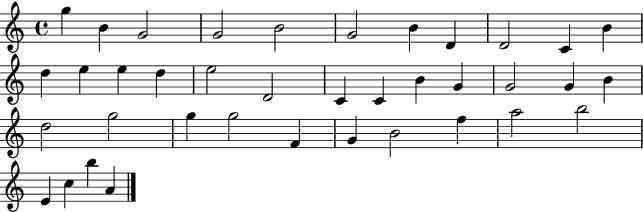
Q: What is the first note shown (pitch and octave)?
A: G5